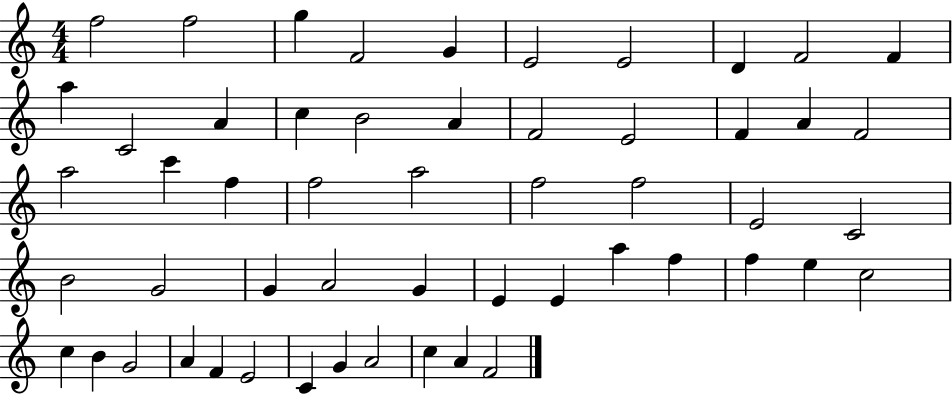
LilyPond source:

{
  \clef treble
  \numericTimeSignature
  \time 4/4
  \key c \major
  f''2 f''2 | g''4 f'2 g'4 | e'2 e'2 | d'4 f'2 f'4 | \break a''4 c'2 a'4 | c''4 b'2 a'4 | f'2 e'2 | f'4 a'4 f'2 | \break a''2 c'''4 f''4 | f''2 a''2 | f''2 f''2 | e'2 c'2 | \break b'2 g'2 | g'4 a'2 g'4 | e'4 e'4 a''4 f''4 | f''4 e''4 c''2 | \break c''4 b'4 g'2 | a'4 f'4 e'2 | c'4 g'4 a'2 | c''4 a'4 f'2 | \break \bar "|."
}